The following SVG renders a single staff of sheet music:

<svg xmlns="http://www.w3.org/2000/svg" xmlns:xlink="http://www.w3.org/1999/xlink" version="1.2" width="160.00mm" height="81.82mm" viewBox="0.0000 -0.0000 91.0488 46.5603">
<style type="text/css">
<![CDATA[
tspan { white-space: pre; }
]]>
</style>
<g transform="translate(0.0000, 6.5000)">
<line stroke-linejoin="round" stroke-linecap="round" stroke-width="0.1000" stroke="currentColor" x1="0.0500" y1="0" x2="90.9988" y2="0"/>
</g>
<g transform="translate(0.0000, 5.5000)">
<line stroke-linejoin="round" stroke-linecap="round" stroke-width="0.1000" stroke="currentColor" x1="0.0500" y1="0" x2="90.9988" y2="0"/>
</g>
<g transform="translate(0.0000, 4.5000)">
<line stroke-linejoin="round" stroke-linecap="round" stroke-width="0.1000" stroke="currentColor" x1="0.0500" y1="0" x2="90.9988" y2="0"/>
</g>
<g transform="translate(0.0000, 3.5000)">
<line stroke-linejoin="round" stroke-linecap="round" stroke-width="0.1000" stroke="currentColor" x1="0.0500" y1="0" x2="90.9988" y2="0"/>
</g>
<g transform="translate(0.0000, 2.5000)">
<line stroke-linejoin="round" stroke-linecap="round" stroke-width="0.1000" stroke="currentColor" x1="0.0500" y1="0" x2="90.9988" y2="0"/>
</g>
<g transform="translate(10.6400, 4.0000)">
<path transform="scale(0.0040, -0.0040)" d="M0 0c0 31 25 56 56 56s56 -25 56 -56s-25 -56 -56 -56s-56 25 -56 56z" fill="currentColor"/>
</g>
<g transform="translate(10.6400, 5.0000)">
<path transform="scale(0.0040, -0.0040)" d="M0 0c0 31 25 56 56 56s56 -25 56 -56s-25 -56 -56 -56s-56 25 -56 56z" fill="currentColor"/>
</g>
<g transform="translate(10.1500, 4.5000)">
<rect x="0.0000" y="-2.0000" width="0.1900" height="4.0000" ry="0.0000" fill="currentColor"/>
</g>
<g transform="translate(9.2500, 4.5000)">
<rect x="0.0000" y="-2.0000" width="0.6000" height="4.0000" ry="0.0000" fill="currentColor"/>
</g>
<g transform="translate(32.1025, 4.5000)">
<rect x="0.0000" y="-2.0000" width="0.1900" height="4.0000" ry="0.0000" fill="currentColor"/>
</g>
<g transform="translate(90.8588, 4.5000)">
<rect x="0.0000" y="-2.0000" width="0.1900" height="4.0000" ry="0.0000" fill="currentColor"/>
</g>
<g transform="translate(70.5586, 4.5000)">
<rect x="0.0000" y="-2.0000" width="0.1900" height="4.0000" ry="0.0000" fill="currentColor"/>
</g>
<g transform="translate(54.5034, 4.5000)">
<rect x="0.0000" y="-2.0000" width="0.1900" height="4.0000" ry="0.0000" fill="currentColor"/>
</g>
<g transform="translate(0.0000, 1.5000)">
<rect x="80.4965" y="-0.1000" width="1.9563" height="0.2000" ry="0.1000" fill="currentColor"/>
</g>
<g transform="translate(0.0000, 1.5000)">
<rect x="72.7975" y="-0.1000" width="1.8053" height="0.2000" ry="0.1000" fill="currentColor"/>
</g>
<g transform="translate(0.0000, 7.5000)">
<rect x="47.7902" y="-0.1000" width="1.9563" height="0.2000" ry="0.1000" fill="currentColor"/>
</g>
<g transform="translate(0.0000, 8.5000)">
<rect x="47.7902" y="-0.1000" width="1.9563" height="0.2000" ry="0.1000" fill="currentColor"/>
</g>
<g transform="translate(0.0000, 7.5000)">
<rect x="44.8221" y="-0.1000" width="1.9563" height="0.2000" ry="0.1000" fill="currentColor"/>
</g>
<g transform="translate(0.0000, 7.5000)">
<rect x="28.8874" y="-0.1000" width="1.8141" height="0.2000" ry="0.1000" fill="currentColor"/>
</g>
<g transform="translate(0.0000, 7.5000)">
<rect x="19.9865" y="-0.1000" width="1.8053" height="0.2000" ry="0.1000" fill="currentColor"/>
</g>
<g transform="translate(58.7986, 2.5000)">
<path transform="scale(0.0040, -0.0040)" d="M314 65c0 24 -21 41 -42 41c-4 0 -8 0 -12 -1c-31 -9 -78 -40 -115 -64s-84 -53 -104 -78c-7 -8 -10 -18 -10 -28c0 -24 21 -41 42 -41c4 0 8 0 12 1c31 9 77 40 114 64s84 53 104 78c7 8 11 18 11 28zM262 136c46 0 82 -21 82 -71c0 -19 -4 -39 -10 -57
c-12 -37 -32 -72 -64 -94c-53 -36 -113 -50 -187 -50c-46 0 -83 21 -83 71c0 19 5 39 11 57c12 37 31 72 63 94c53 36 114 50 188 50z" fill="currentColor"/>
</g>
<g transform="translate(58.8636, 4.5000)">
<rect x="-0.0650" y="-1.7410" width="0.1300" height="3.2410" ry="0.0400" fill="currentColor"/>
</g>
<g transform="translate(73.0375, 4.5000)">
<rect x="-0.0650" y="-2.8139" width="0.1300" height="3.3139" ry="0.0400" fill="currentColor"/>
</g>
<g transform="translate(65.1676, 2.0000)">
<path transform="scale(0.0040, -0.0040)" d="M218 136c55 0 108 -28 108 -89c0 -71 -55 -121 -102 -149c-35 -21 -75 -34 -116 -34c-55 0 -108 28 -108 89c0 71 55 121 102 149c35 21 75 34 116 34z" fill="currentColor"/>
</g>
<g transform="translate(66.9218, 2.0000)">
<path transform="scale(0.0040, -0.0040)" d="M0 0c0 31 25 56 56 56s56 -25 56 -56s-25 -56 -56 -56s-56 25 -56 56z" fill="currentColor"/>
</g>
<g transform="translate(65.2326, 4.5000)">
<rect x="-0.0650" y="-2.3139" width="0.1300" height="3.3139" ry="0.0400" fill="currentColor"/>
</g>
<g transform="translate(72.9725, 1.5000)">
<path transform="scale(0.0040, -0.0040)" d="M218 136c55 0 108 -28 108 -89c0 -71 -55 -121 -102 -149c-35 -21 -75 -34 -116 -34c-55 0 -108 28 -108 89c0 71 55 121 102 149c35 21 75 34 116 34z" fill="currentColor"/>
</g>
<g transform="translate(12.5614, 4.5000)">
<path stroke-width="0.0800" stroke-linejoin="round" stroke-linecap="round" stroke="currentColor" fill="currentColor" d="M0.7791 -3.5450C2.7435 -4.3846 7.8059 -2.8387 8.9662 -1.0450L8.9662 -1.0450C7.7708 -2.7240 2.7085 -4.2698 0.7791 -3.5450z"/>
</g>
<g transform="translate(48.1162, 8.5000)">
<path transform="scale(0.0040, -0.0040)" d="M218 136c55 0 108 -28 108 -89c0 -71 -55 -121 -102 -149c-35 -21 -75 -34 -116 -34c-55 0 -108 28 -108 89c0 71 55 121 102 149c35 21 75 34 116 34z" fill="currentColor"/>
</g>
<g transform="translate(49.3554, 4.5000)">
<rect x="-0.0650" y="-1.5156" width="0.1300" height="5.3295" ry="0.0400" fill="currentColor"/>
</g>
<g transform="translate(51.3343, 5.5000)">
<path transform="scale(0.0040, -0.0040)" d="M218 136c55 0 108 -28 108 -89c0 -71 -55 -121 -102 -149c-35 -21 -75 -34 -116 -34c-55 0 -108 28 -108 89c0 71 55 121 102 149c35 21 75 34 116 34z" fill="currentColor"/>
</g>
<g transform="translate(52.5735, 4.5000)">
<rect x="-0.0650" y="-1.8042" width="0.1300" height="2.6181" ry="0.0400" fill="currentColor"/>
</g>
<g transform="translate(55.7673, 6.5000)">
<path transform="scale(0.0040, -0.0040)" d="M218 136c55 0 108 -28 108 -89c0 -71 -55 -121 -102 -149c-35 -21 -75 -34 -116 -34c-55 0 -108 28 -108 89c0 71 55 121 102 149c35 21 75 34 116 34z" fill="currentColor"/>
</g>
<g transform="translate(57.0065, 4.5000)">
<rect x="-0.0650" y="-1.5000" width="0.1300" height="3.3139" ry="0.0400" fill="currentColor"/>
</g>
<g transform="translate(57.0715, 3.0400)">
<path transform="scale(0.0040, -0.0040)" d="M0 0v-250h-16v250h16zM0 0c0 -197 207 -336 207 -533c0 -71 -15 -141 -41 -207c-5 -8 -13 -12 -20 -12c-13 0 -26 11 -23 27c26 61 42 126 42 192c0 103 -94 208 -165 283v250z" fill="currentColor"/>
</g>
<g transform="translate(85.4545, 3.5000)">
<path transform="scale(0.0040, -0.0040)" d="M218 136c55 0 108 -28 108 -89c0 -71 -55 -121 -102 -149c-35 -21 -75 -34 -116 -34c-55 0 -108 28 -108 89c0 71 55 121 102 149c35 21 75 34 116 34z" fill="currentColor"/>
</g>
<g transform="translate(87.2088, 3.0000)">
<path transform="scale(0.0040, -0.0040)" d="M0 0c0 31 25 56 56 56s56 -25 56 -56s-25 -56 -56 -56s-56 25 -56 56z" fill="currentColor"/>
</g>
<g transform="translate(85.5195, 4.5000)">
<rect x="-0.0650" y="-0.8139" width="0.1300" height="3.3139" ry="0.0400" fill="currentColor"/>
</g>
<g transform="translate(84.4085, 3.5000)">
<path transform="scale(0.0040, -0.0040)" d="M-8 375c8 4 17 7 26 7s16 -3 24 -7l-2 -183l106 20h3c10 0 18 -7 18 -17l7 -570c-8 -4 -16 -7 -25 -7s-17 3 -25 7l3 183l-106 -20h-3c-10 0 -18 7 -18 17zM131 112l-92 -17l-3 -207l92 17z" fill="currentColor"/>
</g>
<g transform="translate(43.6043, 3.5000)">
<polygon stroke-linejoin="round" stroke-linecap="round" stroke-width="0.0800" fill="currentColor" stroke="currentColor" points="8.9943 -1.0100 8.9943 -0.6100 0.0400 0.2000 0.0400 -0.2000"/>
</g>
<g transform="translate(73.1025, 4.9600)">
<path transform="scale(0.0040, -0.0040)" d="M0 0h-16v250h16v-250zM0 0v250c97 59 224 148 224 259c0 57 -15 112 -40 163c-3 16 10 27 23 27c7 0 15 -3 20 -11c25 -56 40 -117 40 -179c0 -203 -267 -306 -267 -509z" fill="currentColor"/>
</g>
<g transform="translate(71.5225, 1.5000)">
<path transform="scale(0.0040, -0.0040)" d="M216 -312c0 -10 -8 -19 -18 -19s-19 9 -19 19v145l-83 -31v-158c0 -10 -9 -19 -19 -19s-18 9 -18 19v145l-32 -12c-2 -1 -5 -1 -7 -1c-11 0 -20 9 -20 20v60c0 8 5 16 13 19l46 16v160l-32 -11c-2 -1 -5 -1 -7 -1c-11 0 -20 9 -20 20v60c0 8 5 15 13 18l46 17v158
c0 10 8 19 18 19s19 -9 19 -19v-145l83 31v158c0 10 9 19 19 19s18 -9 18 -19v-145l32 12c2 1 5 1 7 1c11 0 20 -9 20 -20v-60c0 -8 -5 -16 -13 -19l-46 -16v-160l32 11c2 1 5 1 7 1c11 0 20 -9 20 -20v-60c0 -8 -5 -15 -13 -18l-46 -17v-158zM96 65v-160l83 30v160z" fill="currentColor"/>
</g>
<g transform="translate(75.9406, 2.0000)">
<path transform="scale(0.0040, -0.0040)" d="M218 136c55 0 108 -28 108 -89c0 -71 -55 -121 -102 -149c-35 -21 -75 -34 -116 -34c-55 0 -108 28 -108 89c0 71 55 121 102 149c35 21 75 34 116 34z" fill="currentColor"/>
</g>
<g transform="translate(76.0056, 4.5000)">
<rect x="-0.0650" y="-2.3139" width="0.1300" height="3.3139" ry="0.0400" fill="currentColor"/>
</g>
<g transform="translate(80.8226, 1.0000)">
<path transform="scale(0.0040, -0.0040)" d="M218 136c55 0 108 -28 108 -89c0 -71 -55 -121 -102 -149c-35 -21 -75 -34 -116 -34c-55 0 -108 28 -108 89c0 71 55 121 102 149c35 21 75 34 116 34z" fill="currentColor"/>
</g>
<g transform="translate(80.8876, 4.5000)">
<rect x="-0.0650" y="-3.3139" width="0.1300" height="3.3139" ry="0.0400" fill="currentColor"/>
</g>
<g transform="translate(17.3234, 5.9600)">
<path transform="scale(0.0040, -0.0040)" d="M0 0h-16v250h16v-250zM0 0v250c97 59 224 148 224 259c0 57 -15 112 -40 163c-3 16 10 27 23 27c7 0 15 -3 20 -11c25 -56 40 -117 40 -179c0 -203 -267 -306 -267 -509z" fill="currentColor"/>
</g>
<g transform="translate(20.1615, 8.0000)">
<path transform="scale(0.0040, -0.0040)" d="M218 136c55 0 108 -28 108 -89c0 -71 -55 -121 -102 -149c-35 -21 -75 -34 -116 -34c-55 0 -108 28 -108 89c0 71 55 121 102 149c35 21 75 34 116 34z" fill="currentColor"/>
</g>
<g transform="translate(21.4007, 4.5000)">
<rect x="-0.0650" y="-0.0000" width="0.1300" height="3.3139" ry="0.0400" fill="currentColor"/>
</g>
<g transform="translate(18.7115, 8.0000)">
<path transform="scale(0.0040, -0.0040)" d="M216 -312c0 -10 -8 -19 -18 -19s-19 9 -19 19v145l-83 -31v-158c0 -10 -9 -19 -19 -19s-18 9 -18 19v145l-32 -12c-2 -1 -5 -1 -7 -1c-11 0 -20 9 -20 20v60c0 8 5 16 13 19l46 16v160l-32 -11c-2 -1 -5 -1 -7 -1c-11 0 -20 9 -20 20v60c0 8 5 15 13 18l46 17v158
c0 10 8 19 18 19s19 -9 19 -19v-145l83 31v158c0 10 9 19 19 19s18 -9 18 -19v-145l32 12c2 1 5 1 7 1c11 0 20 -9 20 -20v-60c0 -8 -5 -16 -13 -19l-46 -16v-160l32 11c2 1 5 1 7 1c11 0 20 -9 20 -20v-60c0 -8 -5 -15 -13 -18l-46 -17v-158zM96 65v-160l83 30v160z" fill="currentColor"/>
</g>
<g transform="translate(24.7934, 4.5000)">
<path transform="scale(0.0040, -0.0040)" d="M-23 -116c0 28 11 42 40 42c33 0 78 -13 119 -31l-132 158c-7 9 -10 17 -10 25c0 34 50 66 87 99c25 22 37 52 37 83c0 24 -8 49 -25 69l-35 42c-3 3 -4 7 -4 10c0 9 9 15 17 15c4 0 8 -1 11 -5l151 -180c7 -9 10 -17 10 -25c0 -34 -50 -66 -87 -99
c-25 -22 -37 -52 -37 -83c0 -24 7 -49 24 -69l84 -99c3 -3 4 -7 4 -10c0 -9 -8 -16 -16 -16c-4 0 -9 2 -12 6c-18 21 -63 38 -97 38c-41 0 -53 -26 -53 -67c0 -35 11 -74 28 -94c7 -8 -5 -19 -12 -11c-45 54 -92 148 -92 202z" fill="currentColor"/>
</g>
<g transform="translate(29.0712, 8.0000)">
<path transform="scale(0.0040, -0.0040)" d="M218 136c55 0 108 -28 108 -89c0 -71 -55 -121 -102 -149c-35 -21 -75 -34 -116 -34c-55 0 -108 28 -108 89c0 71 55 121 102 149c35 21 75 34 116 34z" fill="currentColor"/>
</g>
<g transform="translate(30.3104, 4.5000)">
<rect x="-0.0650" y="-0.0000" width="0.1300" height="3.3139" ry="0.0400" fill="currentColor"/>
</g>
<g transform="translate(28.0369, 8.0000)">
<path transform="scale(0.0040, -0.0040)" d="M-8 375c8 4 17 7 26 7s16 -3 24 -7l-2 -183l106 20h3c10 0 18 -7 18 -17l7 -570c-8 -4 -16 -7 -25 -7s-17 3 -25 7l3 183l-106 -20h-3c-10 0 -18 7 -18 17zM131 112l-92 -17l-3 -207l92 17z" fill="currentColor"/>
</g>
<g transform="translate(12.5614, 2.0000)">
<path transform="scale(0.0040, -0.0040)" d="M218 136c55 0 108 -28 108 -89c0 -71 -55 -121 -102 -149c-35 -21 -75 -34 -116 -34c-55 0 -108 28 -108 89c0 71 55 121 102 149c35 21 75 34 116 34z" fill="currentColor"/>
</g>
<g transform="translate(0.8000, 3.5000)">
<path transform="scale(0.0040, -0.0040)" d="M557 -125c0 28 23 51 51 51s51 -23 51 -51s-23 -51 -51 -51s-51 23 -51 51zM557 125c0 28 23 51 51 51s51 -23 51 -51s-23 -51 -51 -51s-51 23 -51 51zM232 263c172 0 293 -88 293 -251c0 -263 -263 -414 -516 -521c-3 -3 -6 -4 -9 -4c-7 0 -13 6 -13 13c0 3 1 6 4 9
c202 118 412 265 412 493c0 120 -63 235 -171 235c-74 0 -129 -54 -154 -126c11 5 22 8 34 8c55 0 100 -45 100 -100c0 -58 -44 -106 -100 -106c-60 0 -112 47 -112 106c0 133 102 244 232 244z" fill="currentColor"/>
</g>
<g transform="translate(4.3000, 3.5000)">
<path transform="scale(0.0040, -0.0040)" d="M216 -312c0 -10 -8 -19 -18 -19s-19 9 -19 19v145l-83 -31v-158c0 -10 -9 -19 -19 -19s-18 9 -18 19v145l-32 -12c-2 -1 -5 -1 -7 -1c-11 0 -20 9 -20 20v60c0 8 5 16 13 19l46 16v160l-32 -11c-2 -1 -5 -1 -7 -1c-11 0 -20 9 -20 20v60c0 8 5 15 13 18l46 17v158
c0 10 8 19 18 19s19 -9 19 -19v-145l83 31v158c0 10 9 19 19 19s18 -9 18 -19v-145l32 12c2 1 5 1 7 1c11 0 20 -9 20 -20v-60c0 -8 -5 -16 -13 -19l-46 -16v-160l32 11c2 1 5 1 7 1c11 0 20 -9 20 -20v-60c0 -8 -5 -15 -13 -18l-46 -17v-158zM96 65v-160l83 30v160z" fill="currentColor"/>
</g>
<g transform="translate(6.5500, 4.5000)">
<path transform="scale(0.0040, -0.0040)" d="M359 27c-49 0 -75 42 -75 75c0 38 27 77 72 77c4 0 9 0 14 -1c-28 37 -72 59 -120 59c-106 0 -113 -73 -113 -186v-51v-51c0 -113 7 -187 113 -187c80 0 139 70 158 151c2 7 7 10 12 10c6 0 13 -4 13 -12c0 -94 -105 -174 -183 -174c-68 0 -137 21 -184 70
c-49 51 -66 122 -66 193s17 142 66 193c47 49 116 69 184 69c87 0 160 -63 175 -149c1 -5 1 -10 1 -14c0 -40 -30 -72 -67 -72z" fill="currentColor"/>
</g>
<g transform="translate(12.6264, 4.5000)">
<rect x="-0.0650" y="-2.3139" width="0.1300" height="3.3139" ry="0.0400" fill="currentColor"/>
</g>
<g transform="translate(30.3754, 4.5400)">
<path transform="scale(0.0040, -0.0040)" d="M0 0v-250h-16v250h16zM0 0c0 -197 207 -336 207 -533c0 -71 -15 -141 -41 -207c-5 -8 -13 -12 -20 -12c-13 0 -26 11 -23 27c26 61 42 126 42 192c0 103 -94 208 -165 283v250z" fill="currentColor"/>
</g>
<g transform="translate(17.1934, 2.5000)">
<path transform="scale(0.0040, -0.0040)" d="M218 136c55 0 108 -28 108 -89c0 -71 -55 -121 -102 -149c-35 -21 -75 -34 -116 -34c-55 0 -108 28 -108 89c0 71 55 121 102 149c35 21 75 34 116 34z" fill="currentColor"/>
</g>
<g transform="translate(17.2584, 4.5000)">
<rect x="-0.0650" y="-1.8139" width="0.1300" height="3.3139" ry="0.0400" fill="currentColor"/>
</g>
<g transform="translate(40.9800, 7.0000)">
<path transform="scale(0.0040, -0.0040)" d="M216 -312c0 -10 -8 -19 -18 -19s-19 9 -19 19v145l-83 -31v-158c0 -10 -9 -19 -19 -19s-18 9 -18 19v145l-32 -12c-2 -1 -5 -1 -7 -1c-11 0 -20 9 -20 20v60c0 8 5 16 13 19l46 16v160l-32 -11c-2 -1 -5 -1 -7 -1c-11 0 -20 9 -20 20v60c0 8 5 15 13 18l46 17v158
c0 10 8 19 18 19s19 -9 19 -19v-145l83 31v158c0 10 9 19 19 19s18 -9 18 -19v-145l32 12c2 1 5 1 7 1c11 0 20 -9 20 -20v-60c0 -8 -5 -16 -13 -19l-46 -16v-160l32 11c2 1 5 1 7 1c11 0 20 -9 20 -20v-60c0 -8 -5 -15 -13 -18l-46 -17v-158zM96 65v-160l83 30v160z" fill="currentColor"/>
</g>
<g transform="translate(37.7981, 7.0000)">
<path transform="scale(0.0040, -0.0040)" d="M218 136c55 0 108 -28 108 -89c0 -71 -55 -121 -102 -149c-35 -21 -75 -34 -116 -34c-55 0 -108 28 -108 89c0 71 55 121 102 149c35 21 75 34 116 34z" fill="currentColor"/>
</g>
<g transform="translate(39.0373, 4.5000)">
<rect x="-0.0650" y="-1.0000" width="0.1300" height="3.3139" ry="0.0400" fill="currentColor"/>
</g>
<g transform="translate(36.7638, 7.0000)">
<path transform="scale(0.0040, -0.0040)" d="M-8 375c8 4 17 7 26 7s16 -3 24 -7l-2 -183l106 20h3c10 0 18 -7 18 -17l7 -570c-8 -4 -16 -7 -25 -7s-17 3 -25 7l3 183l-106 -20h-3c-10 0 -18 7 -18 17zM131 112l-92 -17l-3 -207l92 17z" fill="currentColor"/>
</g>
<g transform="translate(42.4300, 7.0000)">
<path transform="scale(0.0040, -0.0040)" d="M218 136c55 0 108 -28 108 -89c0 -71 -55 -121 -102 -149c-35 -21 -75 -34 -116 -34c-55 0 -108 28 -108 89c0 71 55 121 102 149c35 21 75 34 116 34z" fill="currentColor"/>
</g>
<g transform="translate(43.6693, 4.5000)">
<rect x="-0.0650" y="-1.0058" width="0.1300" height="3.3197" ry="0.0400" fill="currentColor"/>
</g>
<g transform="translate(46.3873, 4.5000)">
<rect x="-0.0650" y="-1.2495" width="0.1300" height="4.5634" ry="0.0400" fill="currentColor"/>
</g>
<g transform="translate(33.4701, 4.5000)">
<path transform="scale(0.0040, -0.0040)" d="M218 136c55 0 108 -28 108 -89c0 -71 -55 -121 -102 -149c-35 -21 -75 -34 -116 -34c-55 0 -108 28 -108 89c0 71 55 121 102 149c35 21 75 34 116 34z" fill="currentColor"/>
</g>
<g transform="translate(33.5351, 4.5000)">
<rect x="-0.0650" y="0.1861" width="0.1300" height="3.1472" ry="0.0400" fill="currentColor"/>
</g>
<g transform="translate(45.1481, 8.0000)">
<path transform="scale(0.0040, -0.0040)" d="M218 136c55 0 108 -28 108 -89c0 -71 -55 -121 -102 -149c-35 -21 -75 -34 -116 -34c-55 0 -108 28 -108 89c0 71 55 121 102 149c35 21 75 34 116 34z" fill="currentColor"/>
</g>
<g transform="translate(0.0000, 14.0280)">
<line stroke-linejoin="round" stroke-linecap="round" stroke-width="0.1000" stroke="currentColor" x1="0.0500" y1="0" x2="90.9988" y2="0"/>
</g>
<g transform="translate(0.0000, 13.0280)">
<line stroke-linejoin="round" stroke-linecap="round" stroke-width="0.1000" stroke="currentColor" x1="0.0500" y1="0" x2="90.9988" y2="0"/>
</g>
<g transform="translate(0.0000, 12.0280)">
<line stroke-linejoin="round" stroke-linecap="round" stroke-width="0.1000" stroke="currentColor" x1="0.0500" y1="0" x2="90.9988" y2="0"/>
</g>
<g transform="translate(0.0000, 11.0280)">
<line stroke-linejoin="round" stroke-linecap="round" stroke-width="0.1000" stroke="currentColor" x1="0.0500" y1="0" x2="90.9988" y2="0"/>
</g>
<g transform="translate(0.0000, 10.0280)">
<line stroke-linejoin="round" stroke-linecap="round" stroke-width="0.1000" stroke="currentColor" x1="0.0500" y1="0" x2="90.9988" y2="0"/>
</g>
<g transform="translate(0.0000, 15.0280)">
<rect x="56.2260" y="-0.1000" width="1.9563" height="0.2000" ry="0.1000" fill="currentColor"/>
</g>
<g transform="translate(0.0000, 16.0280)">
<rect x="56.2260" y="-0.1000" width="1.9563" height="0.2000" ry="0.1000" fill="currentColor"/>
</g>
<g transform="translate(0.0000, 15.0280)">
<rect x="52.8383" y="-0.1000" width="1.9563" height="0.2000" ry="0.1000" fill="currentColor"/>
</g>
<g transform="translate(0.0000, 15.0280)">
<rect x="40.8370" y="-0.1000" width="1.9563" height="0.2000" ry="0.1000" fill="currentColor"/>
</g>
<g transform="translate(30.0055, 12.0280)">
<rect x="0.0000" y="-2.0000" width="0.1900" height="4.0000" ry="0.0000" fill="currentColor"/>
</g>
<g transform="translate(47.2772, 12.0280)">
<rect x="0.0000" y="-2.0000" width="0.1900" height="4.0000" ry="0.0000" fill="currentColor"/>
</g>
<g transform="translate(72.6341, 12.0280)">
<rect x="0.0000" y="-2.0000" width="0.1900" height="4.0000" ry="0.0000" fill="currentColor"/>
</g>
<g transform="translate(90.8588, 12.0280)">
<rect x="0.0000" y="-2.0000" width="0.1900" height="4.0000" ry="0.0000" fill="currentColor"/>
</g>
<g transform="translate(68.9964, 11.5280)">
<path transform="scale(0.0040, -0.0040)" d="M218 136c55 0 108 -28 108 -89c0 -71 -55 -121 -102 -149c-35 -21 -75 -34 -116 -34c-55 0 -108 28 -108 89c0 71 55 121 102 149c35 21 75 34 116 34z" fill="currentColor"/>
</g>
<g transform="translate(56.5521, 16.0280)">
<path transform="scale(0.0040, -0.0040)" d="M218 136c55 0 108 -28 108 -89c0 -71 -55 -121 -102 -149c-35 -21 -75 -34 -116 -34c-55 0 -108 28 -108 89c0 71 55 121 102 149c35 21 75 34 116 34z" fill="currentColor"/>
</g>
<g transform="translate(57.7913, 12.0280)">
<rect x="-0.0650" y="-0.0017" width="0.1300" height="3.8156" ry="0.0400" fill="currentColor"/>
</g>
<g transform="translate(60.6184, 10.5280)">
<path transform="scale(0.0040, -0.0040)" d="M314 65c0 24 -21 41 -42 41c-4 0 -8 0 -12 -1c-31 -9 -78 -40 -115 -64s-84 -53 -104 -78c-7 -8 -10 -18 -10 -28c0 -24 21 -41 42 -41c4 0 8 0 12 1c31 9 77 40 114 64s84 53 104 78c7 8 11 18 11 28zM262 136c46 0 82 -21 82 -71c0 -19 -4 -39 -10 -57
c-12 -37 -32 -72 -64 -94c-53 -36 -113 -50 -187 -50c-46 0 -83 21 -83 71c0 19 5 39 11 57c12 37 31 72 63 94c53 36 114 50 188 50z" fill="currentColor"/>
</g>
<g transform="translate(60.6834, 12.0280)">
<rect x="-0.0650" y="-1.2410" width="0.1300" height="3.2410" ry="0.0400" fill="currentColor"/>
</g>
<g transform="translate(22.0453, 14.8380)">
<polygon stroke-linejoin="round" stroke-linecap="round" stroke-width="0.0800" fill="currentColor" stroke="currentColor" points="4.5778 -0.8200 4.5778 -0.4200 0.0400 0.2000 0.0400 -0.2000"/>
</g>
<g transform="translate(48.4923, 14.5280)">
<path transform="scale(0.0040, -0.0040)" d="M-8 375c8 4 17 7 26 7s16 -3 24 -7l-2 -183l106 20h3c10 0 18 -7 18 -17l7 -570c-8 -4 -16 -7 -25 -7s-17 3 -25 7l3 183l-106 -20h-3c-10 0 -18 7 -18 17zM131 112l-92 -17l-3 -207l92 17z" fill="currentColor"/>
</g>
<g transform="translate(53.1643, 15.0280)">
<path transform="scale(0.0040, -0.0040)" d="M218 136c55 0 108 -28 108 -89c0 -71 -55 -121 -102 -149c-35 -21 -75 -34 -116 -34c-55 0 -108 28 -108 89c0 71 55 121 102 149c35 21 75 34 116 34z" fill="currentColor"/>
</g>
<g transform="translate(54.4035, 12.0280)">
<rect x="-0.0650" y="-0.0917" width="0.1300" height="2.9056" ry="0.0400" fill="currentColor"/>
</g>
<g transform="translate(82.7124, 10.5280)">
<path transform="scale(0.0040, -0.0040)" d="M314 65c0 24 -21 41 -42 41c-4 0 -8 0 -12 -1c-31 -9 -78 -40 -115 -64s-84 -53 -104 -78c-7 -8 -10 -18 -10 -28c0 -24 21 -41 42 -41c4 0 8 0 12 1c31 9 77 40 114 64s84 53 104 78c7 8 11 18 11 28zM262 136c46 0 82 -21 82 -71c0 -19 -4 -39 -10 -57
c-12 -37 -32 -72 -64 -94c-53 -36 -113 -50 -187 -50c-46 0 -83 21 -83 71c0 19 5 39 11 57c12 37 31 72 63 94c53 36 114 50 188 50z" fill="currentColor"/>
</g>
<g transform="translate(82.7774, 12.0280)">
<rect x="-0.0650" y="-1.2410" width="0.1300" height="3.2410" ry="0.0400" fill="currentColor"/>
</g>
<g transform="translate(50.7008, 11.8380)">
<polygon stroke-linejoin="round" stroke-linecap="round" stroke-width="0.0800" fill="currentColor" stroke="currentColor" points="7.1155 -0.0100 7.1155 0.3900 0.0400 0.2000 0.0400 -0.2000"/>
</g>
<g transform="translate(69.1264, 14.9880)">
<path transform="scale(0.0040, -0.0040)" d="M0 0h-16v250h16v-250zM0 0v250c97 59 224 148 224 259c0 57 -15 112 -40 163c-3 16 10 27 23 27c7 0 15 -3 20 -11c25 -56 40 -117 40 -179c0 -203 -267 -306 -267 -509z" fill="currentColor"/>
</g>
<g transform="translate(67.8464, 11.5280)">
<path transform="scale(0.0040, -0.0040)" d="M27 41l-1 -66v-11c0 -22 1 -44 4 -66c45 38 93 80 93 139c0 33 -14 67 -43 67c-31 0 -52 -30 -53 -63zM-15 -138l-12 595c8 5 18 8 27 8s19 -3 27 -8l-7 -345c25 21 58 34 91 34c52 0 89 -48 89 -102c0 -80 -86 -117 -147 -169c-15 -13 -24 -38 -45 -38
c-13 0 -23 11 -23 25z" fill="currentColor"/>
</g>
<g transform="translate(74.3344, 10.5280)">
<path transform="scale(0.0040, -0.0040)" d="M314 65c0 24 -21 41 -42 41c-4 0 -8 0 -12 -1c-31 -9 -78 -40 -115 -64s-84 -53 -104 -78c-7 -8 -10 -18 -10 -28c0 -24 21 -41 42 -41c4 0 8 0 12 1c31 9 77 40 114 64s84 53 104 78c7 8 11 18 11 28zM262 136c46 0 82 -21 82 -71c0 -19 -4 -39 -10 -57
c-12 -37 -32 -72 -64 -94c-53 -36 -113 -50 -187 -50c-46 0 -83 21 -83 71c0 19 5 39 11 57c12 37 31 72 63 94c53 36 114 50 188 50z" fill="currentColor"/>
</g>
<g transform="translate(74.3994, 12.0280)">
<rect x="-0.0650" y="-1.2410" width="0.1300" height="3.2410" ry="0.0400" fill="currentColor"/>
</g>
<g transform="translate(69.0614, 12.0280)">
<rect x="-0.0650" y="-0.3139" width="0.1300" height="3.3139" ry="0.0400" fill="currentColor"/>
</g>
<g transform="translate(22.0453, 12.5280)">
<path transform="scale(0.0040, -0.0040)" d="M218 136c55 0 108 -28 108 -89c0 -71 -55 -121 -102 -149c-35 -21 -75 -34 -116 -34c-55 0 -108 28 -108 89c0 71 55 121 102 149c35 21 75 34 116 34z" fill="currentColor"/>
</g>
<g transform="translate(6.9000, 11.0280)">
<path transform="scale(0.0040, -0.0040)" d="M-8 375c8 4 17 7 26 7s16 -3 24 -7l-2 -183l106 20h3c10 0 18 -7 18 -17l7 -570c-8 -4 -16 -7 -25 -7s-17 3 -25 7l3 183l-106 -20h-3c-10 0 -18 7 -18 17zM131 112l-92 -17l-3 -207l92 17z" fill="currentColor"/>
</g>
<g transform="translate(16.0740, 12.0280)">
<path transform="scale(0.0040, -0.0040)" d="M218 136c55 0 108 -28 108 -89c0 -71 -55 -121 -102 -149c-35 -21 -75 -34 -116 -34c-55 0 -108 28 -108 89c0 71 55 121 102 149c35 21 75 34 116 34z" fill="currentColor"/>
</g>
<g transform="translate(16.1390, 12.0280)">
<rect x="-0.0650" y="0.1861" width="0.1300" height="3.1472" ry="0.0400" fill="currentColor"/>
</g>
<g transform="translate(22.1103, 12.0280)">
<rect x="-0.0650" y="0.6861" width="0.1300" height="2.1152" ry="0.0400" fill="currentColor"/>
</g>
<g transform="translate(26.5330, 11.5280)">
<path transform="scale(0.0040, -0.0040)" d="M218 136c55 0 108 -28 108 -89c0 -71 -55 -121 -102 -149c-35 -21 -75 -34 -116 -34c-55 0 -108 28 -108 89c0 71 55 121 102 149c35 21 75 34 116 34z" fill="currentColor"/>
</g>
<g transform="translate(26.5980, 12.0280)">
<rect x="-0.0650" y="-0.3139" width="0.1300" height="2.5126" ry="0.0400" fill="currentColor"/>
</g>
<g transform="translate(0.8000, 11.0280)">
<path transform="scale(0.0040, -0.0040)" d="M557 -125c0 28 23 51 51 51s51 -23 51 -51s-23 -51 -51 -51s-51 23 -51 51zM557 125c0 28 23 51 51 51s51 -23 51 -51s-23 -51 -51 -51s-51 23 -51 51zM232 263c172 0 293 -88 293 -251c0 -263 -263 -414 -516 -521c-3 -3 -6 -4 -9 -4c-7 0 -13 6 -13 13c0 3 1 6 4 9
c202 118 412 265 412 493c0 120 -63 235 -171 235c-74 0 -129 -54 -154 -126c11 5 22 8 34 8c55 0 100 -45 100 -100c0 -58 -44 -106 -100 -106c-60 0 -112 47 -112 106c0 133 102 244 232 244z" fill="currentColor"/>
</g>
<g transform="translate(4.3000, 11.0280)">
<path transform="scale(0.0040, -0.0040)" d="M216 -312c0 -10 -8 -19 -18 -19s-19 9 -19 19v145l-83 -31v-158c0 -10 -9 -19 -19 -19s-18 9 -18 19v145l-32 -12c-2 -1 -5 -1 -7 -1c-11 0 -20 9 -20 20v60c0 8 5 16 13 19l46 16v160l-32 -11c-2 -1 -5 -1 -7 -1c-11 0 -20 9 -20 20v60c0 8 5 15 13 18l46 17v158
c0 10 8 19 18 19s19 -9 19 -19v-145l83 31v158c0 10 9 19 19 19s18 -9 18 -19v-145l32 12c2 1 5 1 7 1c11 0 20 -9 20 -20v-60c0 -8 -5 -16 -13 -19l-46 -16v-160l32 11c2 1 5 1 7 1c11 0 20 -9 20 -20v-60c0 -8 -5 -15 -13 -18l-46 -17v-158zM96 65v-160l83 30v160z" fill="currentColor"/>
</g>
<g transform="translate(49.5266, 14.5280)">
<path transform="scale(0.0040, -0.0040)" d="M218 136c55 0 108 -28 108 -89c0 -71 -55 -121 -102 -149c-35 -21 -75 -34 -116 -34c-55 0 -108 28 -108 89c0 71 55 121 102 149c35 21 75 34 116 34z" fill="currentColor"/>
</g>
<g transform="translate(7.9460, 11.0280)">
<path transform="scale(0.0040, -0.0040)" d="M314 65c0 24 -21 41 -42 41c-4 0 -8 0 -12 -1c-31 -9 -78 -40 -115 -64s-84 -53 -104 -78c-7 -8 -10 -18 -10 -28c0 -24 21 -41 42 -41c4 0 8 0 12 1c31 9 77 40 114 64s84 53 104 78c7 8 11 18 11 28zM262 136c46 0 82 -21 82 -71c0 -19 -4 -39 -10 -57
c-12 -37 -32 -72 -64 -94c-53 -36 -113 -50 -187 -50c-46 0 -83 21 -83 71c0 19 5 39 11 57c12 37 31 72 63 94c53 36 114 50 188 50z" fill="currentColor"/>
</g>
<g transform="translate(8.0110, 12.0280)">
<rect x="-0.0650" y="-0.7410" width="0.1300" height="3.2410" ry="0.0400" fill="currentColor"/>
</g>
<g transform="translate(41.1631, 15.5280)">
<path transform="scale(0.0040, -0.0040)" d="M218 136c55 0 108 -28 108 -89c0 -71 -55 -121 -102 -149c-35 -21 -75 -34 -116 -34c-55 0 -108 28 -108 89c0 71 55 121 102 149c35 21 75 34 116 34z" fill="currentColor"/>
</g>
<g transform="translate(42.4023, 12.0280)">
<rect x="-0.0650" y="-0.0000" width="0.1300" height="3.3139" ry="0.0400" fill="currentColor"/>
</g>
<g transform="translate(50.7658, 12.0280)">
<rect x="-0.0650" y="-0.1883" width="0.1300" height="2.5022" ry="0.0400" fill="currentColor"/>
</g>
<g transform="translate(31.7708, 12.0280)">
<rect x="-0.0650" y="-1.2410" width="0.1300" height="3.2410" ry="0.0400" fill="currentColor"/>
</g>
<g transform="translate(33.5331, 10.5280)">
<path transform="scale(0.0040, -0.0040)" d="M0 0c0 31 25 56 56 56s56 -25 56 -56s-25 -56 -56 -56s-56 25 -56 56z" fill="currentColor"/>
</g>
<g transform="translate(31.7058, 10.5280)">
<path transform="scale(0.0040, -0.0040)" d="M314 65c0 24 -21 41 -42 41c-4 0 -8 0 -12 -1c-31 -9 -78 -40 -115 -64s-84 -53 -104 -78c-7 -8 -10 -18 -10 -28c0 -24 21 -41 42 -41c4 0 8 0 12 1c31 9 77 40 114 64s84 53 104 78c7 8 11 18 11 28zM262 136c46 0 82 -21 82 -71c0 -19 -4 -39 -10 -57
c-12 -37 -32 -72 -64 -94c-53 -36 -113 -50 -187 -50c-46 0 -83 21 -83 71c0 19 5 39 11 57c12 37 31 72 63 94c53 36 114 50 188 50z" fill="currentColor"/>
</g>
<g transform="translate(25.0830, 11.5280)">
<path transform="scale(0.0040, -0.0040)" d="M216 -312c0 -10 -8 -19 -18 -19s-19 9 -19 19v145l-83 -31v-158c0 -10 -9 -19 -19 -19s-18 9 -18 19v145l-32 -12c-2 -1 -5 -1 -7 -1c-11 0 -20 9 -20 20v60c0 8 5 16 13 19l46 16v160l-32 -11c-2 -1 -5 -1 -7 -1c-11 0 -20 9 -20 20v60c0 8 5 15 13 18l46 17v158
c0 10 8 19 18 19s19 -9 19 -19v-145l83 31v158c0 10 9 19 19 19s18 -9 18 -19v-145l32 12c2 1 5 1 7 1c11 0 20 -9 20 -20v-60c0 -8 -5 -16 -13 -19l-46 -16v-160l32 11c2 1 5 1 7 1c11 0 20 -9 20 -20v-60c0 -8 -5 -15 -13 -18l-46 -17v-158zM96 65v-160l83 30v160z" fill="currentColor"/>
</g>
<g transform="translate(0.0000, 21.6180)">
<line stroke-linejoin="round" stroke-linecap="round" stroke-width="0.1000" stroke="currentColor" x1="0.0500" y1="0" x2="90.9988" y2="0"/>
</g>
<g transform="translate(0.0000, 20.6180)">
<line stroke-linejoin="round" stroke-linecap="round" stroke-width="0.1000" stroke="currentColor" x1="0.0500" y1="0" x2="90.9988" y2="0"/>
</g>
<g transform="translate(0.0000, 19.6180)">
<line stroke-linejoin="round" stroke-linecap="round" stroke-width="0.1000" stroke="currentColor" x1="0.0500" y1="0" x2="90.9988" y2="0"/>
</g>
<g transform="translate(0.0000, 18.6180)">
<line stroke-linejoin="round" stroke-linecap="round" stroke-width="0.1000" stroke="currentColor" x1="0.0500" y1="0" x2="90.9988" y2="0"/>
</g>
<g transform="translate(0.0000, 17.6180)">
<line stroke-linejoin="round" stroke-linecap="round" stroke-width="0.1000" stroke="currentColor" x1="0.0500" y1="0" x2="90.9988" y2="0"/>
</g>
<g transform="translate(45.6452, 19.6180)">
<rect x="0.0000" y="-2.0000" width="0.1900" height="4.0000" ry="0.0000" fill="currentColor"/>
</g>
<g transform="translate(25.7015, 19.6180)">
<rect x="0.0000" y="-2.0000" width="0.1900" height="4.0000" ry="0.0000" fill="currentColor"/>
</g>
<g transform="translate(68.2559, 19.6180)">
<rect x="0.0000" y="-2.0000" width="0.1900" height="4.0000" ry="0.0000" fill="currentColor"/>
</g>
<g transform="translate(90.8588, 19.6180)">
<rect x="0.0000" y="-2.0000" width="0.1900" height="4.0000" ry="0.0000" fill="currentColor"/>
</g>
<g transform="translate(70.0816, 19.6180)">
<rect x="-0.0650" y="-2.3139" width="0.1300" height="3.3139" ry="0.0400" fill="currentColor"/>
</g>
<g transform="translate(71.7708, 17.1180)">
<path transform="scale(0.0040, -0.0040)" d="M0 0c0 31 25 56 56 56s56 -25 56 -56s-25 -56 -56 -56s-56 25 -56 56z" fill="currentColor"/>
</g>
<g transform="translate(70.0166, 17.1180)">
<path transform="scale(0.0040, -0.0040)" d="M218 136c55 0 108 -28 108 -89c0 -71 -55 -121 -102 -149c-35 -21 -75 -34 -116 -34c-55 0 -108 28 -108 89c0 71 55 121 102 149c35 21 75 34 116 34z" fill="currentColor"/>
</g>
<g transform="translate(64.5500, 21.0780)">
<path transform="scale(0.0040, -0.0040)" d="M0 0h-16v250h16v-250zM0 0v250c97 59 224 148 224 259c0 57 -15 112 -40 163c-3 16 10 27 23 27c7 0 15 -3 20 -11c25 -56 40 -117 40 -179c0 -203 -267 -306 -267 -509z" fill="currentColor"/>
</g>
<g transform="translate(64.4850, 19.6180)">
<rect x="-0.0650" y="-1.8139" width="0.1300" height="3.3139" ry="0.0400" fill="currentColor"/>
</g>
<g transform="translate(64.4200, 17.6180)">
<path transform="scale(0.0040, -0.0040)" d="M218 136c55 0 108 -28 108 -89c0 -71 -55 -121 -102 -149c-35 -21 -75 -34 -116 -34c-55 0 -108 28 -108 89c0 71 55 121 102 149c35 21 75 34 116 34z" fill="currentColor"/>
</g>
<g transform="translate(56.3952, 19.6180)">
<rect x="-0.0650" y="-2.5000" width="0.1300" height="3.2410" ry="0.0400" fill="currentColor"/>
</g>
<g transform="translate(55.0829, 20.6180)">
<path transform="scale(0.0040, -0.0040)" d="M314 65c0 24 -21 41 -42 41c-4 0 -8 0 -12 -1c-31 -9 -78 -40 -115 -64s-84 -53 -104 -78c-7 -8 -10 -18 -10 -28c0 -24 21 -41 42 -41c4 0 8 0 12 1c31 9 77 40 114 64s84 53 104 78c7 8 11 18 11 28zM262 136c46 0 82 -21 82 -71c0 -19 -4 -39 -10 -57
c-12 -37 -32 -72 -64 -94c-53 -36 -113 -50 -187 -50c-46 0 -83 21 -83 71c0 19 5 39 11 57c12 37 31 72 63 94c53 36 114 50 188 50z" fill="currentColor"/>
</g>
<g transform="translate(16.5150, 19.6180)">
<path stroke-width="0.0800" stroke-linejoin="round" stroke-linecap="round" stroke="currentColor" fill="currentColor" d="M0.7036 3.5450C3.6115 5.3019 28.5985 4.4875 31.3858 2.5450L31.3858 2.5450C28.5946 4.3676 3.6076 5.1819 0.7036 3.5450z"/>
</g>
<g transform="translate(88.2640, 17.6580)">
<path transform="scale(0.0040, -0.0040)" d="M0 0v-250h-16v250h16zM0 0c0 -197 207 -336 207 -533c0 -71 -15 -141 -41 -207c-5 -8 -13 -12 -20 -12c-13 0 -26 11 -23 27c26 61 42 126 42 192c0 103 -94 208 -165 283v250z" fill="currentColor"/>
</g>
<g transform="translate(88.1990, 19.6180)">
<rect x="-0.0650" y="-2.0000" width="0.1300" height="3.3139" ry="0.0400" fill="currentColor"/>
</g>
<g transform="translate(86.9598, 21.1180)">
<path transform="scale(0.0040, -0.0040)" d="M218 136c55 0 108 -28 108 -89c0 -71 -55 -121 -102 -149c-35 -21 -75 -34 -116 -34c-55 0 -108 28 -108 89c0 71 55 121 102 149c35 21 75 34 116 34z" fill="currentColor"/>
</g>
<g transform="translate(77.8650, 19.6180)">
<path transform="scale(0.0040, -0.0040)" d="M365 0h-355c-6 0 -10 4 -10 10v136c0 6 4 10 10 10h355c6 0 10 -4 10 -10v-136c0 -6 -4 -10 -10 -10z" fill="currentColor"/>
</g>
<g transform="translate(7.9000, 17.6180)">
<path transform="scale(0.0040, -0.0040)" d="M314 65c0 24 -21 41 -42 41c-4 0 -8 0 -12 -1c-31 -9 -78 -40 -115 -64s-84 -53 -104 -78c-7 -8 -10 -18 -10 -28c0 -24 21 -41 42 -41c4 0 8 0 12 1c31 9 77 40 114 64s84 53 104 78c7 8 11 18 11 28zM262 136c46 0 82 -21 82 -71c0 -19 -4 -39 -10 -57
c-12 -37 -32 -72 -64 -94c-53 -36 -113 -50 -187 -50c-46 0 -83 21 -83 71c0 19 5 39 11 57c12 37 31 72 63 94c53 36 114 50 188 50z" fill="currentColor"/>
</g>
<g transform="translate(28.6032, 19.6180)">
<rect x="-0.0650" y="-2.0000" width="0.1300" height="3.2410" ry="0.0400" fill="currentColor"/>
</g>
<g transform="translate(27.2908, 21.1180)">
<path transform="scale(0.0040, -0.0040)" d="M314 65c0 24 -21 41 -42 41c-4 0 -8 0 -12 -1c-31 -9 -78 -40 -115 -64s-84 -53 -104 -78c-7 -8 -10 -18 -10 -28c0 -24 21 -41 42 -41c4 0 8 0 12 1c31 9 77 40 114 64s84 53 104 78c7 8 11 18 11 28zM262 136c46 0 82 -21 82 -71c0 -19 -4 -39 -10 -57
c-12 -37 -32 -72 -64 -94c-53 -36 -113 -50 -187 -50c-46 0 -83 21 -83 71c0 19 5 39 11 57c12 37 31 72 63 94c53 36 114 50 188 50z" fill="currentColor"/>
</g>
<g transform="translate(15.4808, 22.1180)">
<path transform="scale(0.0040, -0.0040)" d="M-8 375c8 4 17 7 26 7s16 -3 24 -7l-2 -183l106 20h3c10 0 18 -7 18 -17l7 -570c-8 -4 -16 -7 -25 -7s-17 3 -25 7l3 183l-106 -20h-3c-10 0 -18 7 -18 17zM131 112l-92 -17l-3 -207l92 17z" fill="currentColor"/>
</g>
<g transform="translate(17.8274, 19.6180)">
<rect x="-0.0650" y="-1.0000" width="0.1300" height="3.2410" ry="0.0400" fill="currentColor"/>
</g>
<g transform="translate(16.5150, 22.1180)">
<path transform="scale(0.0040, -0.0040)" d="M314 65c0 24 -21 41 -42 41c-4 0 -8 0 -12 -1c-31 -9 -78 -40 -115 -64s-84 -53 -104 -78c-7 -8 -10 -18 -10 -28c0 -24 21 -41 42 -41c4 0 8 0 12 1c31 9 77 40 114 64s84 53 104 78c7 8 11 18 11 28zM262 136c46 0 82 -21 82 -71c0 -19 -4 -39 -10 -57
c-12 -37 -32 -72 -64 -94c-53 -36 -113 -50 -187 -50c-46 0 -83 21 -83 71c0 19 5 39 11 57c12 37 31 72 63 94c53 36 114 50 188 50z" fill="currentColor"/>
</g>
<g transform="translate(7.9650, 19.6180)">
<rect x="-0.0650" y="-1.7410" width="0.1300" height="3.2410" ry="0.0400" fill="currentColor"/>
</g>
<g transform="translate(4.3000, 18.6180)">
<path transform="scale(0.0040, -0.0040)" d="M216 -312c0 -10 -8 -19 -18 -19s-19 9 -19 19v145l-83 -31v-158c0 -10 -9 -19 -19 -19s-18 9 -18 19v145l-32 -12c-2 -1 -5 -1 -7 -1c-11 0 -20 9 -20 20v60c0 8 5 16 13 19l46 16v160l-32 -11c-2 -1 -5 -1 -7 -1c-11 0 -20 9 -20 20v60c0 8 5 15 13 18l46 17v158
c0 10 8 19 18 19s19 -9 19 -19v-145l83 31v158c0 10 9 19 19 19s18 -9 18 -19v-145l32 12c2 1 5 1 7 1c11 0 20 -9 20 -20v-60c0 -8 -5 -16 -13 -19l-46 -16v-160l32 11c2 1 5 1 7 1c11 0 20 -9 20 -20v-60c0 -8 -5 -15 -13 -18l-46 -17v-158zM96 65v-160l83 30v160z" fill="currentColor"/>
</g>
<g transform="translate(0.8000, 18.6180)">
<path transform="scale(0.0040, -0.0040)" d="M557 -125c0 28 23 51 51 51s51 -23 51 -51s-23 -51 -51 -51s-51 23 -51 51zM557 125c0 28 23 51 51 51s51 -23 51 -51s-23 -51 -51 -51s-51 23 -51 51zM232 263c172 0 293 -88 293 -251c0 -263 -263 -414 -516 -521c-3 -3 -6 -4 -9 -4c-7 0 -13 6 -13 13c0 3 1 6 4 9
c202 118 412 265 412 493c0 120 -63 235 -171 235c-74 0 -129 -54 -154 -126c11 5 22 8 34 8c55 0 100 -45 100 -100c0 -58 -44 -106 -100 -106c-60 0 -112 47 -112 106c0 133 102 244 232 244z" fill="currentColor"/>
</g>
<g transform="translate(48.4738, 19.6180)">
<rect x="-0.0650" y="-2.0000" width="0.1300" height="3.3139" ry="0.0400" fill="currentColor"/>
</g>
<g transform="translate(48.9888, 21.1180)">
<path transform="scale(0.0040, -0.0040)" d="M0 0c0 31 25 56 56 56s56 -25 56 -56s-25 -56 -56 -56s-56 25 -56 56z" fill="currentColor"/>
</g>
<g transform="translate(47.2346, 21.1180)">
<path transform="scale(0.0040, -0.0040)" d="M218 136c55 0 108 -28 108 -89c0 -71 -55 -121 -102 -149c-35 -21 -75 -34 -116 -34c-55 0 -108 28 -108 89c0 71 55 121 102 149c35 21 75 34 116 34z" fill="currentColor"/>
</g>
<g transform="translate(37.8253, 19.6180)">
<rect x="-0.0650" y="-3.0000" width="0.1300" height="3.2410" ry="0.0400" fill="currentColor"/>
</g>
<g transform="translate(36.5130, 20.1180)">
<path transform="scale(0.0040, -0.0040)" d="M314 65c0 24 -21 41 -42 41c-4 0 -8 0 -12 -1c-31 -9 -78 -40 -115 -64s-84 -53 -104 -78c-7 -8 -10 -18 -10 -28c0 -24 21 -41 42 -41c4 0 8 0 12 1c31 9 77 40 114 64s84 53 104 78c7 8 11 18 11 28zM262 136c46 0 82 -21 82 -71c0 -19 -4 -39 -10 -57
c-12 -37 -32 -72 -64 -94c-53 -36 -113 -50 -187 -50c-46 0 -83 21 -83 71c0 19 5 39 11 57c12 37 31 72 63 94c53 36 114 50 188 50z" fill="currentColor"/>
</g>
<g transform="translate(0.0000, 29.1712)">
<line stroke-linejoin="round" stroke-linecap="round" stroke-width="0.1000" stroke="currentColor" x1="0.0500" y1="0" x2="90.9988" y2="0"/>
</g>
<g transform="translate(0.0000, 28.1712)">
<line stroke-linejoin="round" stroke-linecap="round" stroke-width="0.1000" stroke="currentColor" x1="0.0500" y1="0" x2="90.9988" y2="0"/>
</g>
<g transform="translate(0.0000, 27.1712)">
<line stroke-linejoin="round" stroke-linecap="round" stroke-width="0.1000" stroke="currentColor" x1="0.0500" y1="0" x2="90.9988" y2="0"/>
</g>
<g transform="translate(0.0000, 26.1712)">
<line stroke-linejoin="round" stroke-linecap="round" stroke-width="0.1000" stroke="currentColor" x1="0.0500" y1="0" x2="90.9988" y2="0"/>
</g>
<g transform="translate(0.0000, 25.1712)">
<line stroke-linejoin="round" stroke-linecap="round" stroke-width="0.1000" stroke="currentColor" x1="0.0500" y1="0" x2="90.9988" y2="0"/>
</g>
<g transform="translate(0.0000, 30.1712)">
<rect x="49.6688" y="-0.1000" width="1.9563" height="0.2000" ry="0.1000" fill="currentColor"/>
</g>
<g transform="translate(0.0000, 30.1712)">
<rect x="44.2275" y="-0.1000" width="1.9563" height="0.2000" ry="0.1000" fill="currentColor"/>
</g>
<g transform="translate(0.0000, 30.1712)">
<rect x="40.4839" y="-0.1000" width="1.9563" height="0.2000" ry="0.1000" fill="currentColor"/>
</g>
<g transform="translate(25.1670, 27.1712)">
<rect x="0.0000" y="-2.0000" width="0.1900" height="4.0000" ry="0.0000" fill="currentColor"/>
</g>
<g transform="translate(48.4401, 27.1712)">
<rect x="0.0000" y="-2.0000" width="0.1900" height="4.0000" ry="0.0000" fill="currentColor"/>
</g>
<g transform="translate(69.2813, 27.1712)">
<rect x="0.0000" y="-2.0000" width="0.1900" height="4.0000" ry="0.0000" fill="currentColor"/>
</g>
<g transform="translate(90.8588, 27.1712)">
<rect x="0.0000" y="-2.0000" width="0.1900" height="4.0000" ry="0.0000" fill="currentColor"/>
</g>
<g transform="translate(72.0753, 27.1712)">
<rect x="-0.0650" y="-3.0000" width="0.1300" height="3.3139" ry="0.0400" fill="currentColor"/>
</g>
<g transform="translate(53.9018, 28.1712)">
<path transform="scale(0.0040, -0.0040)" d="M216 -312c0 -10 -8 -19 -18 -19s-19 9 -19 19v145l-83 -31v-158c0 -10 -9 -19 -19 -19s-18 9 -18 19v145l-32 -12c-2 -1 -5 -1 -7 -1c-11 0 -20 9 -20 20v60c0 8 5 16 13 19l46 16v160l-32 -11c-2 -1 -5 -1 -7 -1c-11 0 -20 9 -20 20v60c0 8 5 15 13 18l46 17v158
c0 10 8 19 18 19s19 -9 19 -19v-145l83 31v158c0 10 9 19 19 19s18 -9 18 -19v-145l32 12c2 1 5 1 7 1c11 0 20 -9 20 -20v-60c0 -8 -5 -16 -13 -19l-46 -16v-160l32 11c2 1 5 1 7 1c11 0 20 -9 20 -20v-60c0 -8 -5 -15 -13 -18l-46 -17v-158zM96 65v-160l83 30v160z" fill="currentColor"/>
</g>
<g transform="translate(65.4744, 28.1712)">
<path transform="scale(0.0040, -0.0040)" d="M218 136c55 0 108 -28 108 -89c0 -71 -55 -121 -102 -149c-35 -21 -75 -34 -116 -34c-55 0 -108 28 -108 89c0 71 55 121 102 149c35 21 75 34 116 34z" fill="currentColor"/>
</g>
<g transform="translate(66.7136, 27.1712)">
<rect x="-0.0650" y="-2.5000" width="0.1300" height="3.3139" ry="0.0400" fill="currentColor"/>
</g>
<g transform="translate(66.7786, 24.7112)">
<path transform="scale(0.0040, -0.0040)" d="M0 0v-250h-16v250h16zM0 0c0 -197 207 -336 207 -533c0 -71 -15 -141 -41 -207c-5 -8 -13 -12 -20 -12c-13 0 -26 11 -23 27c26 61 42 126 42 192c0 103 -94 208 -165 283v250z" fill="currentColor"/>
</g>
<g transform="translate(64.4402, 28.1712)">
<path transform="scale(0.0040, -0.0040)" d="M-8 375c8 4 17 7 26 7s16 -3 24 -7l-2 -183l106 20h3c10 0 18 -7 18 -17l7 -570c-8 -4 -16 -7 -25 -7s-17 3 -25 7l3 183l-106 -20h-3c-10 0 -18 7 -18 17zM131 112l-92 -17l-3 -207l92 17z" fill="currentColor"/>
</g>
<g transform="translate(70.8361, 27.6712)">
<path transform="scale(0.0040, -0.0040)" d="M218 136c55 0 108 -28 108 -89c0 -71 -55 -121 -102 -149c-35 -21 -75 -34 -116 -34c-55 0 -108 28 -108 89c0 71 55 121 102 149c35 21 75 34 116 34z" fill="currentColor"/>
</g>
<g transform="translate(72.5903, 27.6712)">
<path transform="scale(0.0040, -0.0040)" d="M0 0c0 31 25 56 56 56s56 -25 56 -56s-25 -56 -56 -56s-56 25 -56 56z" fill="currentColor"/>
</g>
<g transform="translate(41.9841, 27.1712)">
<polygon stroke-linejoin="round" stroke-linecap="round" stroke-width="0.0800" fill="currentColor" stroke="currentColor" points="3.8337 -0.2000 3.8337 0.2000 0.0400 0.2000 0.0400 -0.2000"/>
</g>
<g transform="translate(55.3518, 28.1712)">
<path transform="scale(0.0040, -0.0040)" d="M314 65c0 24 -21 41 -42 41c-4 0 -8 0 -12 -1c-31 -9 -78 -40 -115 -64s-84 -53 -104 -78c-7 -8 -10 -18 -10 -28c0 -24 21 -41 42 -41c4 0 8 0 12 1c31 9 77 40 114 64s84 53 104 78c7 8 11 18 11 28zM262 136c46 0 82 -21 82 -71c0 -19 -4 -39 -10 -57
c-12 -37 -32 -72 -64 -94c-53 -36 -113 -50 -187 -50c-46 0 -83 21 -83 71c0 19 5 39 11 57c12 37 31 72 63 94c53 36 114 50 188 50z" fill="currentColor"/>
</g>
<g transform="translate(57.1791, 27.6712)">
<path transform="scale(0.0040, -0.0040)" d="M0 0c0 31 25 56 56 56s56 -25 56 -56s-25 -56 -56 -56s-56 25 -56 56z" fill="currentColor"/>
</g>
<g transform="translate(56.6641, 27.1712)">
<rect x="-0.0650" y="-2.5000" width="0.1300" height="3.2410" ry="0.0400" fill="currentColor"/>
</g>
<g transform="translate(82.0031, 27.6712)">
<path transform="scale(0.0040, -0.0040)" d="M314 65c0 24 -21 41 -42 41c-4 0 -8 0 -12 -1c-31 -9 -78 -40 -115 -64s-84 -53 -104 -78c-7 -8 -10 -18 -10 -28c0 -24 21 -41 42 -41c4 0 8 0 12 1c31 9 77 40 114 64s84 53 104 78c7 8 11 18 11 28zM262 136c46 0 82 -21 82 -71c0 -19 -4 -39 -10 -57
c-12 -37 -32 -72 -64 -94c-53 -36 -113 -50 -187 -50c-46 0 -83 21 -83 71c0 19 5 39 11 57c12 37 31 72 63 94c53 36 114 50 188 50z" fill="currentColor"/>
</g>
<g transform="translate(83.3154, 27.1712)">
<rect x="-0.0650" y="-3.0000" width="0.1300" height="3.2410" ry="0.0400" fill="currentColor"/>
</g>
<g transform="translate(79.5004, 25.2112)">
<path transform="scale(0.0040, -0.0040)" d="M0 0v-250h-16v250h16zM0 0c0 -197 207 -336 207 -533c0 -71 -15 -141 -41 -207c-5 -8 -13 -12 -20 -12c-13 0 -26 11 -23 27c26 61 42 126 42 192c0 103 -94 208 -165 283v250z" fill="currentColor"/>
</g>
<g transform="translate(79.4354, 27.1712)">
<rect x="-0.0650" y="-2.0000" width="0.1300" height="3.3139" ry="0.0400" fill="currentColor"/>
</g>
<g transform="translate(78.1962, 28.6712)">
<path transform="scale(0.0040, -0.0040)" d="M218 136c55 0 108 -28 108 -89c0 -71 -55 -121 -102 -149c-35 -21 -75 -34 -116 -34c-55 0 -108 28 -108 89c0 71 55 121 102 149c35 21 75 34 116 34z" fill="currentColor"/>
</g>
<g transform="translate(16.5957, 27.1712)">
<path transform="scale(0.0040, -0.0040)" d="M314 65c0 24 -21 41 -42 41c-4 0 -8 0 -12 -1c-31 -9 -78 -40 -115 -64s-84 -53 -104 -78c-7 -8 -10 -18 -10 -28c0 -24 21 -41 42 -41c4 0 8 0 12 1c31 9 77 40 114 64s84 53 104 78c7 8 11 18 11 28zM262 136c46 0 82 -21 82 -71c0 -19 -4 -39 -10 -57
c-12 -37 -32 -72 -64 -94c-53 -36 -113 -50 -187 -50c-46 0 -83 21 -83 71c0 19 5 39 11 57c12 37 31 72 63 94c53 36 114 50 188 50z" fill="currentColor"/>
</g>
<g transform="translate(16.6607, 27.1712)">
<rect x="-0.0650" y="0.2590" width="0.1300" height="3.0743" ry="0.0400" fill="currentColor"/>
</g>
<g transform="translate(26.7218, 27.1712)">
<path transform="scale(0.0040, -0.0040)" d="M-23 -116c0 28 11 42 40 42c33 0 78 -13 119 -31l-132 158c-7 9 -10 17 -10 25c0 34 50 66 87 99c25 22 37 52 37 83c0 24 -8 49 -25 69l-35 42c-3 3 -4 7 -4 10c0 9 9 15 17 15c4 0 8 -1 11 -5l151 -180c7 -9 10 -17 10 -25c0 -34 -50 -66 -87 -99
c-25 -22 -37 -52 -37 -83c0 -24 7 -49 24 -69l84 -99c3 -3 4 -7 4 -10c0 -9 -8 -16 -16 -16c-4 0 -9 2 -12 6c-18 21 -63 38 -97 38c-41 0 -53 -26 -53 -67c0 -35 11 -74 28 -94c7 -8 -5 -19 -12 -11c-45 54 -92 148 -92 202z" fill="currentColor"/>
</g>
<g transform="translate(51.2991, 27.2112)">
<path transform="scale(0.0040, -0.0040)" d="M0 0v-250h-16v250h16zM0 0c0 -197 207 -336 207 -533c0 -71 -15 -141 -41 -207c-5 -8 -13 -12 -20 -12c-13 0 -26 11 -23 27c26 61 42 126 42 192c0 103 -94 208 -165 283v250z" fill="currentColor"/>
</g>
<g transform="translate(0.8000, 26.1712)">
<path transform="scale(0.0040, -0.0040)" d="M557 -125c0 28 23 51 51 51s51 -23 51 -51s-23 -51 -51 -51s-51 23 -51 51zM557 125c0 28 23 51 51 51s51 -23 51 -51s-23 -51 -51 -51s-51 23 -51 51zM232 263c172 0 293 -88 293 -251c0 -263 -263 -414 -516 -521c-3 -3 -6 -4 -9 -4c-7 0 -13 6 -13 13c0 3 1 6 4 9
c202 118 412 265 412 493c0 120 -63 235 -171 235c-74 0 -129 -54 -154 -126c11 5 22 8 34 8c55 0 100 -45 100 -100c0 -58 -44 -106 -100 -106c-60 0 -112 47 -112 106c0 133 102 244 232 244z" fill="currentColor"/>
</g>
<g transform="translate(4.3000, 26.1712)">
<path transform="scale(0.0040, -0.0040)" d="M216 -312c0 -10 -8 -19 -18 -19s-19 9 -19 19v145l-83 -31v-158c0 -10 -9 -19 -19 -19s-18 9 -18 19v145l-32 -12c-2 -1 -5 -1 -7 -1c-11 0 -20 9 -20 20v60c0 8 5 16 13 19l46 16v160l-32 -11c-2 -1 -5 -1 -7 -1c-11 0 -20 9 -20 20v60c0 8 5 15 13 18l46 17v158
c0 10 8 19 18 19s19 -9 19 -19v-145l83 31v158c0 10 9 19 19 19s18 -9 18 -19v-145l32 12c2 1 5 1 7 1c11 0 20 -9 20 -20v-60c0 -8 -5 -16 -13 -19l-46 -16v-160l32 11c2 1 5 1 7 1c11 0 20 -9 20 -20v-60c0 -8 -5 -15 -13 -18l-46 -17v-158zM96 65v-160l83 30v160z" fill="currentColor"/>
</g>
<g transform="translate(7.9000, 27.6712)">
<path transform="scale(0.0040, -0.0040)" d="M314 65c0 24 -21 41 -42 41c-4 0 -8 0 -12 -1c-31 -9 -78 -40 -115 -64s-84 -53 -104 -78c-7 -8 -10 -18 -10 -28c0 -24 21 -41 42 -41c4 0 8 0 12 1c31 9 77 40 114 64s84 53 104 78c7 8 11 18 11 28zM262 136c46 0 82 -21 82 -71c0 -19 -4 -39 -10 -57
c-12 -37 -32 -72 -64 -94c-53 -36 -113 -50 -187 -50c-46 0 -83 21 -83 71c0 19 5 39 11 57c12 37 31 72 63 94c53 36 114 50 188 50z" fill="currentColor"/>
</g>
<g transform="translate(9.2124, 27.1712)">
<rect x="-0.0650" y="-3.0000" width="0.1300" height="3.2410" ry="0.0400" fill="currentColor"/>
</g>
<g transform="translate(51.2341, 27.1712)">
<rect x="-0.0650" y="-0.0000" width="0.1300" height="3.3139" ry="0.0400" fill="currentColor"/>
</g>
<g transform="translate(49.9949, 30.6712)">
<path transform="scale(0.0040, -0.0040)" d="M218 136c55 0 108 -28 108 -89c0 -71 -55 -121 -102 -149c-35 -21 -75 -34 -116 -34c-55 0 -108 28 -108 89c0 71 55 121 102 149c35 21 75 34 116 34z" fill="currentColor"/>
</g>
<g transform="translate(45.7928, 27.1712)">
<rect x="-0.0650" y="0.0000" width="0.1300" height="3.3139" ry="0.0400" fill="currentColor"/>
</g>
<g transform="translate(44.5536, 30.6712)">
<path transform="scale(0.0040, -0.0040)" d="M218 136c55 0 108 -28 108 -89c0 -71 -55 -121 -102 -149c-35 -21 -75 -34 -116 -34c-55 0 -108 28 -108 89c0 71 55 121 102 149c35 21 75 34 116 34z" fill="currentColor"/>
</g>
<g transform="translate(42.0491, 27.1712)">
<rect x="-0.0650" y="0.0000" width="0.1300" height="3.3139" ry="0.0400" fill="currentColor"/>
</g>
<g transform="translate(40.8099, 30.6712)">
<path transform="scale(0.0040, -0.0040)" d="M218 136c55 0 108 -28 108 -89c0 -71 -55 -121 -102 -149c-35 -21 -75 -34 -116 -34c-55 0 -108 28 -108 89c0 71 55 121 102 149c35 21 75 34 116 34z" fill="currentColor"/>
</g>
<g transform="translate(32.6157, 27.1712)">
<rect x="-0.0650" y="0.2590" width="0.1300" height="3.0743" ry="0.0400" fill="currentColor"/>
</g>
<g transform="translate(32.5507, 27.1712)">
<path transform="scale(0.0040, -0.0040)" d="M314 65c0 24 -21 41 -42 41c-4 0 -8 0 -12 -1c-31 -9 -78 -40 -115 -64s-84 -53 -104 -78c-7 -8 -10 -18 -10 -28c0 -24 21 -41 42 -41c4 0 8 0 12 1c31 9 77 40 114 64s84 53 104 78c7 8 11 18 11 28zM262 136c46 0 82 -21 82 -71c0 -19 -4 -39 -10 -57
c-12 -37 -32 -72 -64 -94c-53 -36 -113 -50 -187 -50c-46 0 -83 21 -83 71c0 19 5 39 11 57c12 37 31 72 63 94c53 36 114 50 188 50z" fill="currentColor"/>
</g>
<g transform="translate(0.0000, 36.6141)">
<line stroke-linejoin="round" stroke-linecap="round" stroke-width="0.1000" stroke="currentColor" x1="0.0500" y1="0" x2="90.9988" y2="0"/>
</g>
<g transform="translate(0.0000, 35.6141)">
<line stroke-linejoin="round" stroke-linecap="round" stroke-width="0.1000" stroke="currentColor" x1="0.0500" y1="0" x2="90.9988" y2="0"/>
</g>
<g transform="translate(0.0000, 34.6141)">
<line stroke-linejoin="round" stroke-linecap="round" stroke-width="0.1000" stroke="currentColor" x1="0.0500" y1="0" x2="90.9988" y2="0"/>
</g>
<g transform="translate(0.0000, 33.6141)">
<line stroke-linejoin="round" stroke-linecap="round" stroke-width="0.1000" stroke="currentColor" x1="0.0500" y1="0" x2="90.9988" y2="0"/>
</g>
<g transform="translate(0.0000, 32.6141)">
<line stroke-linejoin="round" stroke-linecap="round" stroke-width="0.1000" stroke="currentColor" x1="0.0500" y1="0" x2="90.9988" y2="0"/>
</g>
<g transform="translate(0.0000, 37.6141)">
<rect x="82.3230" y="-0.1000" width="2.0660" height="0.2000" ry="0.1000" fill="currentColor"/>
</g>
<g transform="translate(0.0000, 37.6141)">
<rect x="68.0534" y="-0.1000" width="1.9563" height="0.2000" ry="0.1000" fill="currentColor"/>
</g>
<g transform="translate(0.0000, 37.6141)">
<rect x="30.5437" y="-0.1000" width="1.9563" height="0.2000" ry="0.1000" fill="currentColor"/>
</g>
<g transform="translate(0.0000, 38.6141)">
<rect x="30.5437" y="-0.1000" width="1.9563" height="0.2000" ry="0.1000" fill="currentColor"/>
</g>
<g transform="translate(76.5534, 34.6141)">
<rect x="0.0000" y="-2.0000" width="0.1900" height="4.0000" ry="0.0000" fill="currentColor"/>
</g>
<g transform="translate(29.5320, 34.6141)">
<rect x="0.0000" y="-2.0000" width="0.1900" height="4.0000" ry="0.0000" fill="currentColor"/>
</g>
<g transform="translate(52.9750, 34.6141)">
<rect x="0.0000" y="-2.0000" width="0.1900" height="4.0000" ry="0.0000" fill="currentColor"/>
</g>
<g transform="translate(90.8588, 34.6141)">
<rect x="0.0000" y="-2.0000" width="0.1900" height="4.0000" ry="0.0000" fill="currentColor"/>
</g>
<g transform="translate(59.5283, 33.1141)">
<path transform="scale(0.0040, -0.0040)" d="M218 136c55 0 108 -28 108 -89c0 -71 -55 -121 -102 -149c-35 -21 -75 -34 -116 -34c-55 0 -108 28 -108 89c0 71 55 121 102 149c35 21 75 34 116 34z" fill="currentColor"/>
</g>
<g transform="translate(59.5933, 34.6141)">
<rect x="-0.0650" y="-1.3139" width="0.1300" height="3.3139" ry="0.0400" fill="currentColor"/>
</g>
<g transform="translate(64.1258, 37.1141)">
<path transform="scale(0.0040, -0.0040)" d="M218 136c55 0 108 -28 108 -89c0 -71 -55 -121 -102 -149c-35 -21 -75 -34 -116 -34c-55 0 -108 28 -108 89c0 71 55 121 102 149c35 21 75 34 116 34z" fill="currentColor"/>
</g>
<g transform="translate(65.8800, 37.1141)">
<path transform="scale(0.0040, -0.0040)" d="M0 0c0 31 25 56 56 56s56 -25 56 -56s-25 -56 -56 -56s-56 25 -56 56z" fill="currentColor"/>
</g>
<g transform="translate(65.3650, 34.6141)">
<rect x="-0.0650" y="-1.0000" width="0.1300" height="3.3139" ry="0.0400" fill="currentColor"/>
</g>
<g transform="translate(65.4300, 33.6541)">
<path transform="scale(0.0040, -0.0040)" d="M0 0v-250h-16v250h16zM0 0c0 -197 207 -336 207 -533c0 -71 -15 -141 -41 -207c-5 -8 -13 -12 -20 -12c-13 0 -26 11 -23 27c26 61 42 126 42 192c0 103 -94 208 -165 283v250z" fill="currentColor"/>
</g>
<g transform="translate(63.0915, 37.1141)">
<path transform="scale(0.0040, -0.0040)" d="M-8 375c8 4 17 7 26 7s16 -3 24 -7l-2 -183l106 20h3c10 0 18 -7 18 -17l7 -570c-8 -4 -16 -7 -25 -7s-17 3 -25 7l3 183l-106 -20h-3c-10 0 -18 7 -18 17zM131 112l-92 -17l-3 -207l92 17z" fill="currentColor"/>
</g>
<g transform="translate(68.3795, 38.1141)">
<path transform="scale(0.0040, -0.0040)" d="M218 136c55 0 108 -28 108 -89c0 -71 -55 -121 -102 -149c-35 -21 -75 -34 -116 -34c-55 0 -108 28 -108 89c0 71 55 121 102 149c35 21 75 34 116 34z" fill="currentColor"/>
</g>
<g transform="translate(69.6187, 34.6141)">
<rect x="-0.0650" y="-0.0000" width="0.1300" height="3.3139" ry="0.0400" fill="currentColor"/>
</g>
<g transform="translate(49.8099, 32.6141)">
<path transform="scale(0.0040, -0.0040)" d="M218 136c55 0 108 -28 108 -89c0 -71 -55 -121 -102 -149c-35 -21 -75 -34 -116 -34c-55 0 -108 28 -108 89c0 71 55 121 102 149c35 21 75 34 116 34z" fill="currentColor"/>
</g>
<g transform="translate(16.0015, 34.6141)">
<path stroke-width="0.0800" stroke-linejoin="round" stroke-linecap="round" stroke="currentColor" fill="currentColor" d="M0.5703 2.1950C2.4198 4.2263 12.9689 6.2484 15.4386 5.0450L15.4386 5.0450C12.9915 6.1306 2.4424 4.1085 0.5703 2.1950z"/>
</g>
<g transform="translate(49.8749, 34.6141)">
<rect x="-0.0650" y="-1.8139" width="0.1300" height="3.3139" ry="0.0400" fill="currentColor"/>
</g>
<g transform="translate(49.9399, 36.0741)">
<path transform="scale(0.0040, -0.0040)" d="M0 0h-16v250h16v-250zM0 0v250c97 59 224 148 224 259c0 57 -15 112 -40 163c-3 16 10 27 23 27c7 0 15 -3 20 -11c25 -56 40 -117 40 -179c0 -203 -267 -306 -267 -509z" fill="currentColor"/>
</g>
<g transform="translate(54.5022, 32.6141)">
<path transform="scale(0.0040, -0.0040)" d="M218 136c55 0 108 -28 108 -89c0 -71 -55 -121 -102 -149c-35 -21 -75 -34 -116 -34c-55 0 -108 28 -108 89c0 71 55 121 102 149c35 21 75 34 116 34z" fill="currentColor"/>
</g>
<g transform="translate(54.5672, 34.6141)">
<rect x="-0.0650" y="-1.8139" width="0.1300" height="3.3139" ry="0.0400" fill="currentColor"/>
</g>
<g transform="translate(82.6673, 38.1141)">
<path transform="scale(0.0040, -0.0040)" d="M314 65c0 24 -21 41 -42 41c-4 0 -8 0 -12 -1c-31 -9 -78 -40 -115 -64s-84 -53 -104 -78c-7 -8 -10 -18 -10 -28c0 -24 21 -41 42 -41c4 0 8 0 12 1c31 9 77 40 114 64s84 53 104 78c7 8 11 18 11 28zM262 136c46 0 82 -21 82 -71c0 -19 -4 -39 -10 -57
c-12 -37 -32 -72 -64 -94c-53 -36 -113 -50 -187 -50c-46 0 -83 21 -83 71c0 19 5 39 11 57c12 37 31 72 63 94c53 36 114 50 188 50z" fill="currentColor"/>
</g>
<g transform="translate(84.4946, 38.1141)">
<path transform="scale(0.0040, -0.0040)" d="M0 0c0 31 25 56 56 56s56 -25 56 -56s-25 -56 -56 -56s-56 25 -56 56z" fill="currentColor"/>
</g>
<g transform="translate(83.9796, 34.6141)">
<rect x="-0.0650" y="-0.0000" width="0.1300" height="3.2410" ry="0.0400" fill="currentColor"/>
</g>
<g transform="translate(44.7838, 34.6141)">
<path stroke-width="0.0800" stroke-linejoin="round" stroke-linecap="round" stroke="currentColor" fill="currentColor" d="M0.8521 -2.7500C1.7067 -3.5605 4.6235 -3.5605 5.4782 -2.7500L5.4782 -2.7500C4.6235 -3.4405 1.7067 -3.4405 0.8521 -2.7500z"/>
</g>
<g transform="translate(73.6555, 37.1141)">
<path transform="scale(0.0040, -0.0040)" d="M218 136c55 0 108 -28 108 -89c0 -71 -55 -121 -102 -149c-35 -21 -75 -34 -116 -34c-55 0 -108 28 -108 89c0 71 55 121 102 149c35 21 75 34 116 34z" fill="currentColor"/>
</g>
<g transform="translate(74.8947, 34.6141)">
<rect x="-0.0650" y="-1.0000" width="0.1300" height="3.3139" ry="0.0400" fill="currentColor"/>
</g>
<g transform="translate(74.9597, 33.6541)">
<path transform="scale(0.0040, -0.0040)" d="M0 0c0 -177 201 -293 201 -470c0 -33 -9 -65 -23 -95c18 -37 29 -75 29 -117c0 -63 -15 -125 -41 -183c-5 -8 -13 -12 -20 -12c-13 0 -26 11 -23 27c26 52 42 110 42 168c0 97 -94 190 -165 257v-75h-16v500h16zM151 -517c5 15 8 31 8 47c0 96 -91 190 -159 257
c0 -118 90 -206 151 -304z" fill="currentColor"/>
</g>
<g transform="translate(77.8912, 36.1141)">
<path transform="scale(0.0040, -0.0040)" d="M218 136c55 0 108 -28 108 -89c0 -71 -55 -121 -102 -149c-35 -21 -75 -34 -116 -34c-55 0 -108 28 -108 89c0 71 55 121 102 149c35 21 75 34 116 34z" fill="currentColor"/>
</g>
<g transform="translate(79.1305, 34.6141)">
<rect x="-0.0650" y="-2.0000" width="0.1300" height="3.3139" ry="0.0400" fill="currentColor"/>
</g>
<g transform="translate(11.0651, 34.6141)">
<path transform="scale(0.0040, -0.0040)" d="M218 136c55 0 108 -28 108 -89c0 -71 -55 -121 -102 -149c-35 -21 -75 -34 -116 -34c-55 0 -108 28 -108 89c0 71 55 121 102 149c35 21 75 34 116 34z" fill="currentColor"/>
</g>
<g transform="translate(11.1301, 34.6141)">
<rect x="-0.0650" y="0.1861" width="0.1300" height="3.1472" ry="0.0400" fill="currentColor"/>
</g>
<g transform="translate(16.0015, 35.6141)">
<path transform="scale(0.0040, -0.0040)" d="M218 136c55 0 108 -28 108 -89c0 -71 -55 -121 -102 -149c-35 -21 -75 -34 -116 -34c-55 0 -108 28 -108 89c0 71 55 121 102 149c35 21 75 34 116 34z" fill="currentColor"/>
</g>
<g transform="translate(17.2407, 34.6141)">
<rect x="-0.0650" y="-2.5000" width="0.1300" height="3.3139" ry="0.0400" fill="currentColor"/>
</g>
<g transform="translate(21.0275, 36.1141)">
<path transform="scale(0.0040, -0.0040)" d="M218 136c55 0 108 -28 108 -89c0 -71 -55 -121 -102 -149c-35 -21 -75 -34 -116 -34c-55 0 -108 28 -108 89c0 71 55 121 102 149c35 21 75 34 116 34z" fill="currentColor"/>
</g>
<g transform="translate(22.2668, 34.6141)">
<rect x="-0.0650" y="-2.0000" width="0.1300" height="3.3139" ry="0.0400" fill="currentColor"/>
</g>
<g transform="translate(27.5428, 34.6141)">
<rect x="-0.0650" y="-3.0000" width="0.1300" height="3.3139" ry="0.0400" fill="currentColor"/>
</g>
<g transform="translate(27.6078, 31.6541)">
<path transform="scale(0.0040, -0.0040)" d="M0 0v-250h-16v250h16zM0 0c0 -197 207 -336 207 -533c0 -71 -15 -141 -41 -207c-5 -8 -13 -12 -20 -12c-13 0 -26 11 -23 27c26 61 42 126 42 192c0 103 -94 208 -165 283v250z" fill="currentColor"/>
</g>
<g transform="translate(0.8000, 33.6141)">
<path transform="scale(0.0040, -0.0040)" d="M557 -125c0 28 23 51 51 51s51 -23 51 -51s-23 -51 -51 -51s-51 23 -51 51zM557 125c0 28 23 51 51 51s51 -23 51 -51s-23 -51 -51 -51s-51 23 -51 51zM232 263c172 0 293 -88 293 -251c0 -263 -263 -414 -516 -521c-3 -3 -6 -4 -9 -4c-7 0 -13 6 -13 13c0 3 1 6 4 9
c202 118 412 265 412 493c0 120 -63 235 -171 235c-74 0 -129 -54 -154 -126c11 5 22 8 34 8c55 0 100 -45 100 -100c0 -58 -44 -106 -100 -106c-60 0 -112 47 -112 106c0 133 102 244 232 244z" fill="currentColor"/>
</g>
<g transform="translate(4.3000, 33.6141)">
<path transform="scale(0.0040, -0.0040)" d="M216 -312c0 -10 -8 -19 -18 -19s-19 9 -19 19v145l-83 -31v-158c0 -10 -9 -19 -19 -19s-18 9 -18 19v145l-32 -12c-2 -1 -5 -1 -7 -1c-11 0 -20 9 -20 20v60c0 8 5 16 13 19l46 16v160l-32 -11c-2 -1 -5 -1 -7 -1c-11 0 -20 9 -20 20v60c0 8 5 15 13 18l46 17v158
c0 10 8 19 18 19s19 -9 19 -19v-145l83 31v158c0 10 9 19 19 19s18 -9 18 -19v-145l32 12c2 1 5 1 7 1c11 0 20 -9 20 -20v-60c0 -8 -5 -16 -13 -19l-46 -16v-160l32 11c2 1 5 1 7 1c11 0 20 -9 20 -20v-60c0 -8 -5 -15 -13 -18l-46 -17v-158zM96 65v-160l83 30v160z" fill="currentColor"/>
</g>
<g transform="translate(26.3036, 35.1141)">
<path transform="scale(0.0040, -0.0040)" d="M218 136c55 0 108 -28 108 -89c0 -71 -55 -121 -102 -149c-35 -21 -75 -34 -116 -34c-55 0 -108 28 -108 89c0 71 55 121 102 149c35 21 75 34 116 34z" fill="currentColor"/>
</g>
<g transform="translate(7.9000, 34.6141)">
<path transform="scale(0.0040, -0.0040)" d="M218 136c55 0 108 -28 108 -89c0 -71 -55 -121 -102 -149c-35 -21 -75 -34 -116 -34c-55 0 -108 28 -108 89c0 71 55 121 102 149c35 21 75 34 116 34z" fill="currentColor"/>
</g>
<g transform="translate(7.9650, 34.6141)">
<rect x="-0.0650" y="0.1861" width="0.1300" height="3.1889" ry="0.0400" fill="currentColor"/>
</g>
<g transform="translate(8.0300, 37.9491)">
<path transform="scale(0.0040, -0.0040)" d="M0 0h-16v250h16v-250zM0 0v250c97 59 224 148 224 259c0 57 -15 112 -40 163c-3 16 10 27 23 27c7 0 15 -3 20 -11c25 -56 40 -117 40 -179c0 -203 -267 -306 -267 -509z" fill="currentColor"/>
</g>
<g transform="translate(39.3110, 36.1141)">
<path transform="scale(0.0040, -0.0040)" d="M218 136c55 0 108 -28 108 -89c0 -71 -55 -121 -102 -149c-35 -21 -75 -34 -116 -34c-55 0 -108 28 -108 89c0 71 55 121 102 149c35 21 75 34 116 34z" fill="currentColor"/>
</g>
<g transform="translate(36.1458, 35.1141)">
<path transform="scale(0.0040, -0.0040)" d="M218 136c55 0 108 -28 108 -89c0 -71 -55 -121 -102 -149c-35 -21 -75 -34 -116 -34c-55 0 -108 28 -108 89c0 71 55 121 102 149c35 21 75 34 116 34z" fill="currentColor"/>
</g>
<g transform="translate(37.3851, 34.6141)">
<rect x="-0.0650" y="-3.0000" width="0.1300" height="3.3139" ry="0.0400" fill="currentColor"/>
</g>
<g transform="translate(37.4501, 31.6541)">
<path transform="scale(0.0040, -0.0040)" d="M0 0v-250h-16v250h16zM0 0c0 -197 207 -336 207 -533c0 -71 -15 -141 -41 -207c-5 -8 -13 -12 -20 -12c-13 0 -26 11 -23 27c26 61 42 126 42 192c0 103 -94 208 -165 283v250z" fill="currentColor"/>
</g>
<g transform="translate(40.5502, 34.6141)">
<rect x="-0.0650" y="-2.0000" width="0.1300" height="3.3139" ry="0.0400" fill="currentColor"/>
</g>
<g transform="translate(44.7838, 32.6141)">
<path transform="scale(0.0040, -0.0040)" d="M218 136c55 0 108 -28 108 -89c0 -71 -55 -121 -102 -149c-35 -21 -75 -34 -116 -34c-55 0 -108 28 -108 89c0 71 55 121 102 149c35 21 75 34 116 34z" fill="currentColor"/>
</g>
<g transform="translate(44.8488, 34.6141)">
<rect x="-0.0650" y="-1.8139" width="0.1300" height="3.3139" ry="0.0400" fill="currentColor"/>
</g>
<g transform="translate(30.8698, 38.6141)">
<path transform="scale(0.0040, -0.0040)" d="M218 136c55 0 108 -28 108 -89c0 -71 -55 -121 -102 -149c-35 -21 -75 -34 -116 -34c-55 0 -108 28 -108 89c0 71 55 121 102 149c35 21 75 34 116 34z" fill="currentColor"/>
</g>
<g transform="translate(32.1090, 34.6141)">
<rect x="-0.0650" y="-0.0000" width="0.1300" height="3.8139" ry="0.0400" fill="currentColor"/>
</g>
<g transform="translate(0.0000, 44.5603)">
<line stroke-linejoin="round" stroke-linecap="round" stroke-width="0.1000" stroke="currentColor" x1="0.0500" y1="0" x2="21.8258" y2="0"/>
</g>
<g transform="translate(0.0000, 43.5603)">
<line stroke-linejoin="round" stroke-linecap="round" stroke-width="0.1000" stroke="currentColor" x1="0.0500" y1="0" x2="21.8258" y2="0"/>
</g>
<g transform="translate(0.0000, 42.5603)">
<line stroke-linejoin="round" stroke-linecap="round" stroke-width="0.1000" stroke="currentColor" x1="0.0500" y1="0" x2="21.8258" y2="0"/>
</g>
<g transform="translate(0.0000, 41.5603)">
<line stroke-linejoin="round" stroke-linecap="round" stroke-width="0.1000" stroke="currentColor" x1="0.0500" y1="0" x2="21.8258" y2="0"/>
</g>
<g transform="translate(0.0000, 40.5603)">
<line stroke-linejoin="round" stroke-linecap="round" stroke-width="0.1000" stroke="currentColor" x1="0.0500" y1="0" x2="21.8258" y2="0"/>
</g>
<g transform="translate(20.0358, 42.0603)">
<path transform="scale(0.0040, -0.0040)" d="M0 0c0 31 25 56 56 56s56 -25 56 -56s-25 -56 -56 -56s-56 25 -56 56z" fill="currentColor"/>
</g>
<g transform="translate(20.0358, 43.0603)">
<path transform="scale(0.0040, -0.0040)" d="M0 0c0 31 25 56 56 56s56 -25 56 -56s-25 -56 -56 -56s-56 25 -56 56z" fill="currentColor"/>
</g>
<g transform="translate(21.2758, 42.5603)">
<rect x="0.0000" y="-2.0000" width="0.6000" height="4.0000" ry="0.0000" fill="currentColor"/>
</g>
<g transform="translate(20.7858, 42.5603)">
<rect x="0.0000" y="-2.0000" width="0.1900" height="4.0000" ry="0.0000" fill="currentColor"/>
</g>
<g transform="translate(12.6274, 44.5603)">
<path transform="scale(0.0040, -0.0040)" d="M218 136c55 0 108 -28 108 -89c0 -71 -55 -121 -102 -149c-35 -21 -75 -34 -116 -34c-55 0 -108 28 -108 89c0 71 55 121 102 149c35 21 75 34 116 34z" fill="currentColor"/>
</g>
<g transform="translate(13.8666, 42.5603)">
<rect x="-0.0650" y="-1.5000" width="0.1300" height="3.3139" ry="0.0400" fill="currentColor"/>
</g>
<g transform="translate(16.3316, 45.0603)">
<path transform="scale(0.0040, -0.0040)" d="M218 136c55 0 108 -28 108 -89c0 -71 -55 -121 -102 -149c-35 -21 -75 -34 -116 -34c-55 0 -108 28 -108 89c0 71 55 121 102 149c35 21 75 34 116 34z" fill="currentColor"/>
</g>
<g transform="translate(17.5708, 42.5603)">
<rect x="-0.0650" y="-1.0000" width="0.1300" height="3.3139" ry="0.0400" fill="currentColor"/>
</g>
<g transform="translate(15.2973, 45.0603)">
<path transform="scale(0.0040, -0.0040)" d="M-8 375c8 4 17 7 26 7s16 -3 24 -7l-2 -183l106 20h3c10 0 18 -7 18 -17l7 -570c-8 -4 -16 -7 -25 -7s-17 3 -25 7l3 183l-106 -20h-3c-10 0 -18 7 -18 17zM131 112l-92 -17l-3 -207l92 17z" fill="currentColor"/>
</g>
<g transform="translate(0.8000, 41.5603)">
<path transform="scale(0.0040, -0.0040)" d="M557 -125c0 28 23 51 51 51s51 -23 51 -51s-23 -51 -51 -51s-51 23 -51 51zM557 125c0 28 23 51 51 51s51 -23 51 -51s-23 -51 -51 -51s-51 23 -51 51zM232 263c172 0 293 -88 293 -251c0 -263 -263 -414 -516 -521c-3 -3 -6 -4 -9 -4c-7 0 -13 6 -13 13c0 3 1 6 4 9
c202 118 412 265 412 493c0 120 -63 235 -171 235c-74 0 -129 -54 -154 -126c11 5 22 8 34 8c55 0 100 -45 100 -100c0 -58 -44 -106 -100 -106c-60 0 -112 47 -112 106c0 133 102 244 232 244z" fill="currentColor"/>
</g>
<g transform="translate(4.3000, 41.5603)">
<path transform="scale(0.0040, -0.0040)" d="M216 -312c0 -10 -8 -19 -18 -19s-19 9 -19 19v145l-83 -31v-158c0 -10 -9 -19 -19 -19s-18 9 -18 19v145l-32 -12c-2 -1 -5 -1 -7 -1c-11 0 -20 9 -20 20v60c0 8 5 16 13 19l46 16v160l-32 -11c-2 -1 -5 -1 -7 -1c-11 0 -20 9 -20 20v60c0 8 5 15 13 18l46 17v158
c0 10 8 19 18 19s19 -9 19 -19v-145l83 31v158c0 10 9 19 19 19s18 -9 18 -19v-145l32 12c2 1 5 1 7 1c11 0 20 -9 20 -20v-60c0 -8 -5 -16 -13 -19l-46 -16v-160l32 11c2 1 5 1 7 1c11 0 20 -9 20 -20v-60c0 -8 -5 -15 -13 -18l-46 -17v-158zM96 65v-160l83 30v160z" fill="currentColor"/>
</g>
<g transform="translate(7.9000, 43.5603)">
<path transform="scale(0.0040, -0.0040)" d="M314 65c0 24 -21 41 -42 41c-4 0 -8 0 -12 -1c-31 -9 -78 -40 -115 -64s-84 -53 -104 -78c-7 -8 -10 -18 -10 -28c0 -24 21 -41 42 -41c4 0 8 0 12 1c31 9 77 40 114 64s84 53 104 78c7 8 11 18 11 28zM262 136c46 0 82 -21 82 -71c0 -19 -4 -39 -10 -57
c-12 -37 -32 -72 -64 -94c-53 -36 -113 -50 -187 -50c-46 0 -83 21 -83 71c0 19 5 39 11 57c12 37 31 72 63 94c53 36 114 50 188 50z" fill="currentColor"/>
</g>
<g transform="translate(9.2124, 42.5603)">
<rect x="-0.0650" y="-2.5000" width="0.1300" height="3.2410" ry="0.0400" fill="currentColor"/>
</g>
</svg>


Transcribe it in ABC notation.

X:1
T:
M:C
L:1/8
K:G clef=bass
|: (B,2 A, ^D,,2) z2 =D,, | D,2 =F,,2 ^F,, D,, C,, B,, | G,, A,4 B,3 | ^C B,2 D2 =F,3 |
=F,4 D,2 C, ^E, | G,6 D,,2 | =F,, E,, C,, G,4 _E, | G,4 G,4 |
A,4 (=F,,4 | A,,4 C,4 | A,,3) B,,4 A, | B,3 z4 A,, |
C,4 D,4 | z2 D,4 D,, D,, | D,, ^B,,6 =B,, | C,3 A,, C,4 |
D, D,2 (B,,2 A,,2 C, | C,,2) C, A,,2 A,2- A, | A,2 G,2 =F,,3/2 D,,2 =F,,/2 | A,,2 D,,6 |
B,,4 G,,2 =F,,2 :|